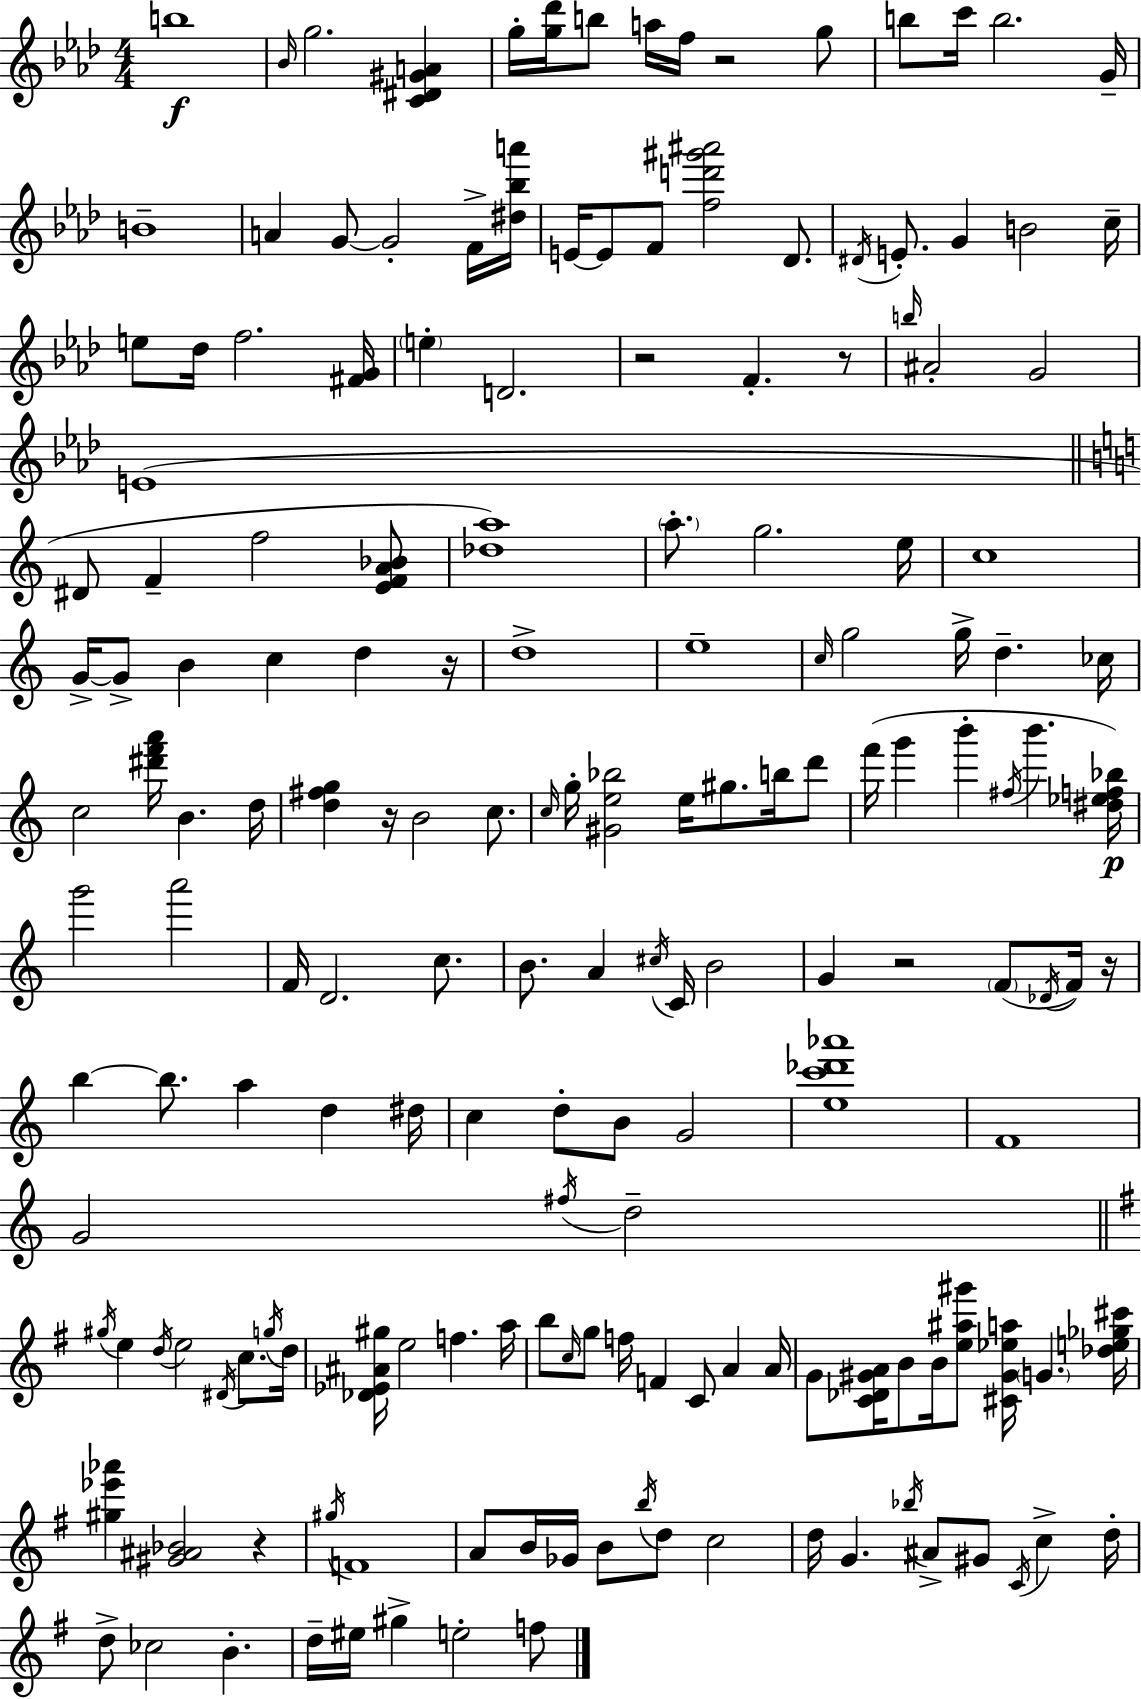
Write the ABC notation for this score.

X:1
T:
M:4/4
L:1/8
K:Ab
!f!=b8 | {B/2} g6 [C^D^G=A]2 | .g/2 [gd']/2 =b =a/2 f/2 z4 g | =b c'/2 =b6 !tenuto!G/2 |
!tenuto!=B8 | =A2 G- .G4 !accent!F/2 [^db=a']/2 | =E/2- =E F [f=d'^g'^a']4 _D3/2 | {/^D/2} .=E3/2 G2 =B4 !tenuto!c/2 |
=e d/2 f6 [^FG]/2 | .=e2 =D6 | z4 .F3 z | {=b/2} .^A4 G4 |
(=E8 ||
K:C
^D !tenuto!F2 f4 [EFA_B] | [_da]8) | .a3/2 g6 e/2 | c8 |
!accent!G/2- !accent!G B2 c2 d2 z/2 | !accent!d8 | !tenuto!e8 | {c/2} g4 !accent!g/2 !tenuto!d3 _c/2 |
c4 [^d'f'a']/2 B3 =d/2 | [d^fg]2 z/2 B4 c3/2 | {c/2} .g/2 [^Ge_b]4 e/2 ^g3/2 =b/2 d' | (f'/2 g'2 .b'2 {/^f/2} b'3 !p![^d_e=f_b]/2) |
g'4 a'4 | F/2 D6 c3/2 | B3/2 A2 {/^c/2} =C/2 B4 | G2 z4 (F {/_D/2} F/2) z/2 |
b2- b3/2 a2 d2 ^d/2 | c2 .d B G4 | [ec'_d'_a']8 | F8 |
G4 {/^f/2} !tenuto!d4 ||
K:Em
{/^g/2} e2 {/d/2} e4 {/^D/2} c3/2 {/=g/2} =d/2 | [_D_E^A^g]/2 =e4 =f3 =a/2 | b {c/2} g =f/2 =F2 C A2 A/2 | G [C_D^GA]/2 B B/2 [e^a^g'] [^C^G_e=a]/2 =G3 [_d=e_g^c']/2 |
[^g_e'_a']2 [^G^A_B]4 z2 | {/^g/2} =F8 | A B/2 _G/2 B {/b/2} d c4 | d/2 G3 {/_b/2} !accent!^A ^G {/C/2} !accent!c2 .d/2 |
!accent!d _c4 .B3 | !tenuto!d/2 ^e/2 !accent!^g2 .=e4 =f |]